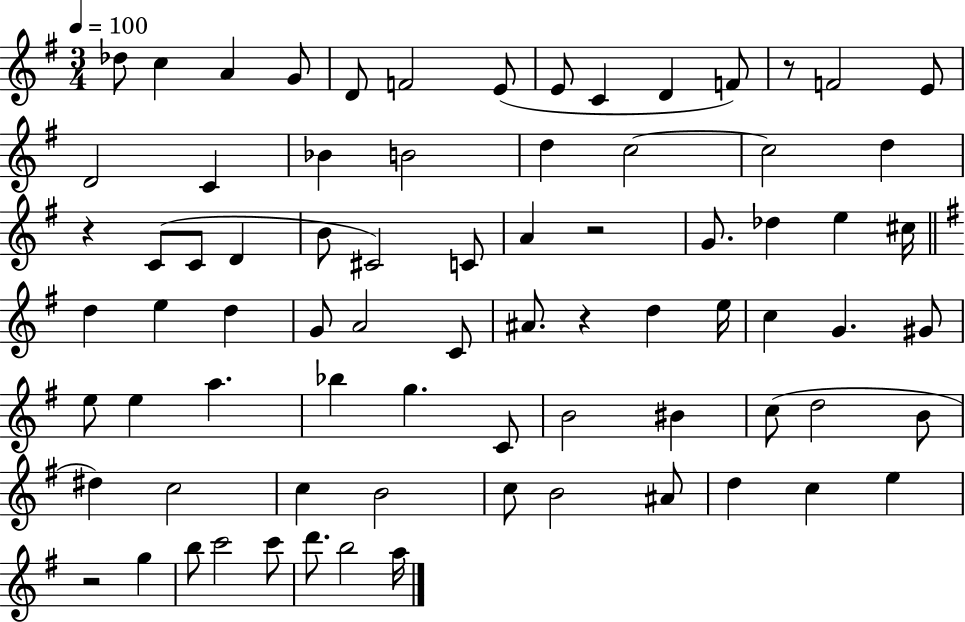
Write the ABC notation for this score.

X:1
T:
M:3/4
L:1/8
Q:1/4=100
K:G
_d c2 A2 G | D =F4 (E | E C2 D2 =F) | z =F4 E |
D4 C2 | _B2 =B4 | d2 c4- | c4 d2 |
z2 (C C D2 | B ^C4) =C | A2 z4 | G3/2 _d2 e2 ^c/2 ||
K:Em
d2 e2 d2 | G A4 C | ^A3/2 z2 d2 e/2 | c2 G3 ^G |
e e2 a3 | _b2 g3 C | B4 ^B2 | (c d4 B |
^d2) c4 | c2 B4 | c B4 ^A | d2 c2 e2 |
z4 g2 | b c'4 c' | d'3/2 b4 a/2 |]